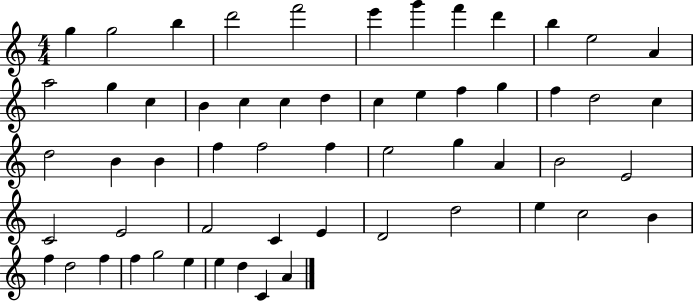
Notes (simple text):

G5/q G5/h B5/q D6/h F6/h E6/q G6/q F6/q D6/q B5/q E5/h A4/q A5/h G5/q C5/q B4/q C5/q C5/q D5/q C5/q E5/q F5/q G5/q F5/q D5/h C5/q D5/h B4/q B4/q F5/q F5/h F5/q E5/h G5/q A4/q B4/h E4/h C4/h E4/h F4/h C4/q E4/q D4/h D5/h E5/q C5/h B4/q F5/q D5/h F5/q F5/q G5/h E5/q E5/q D5/q C4/q A4/q